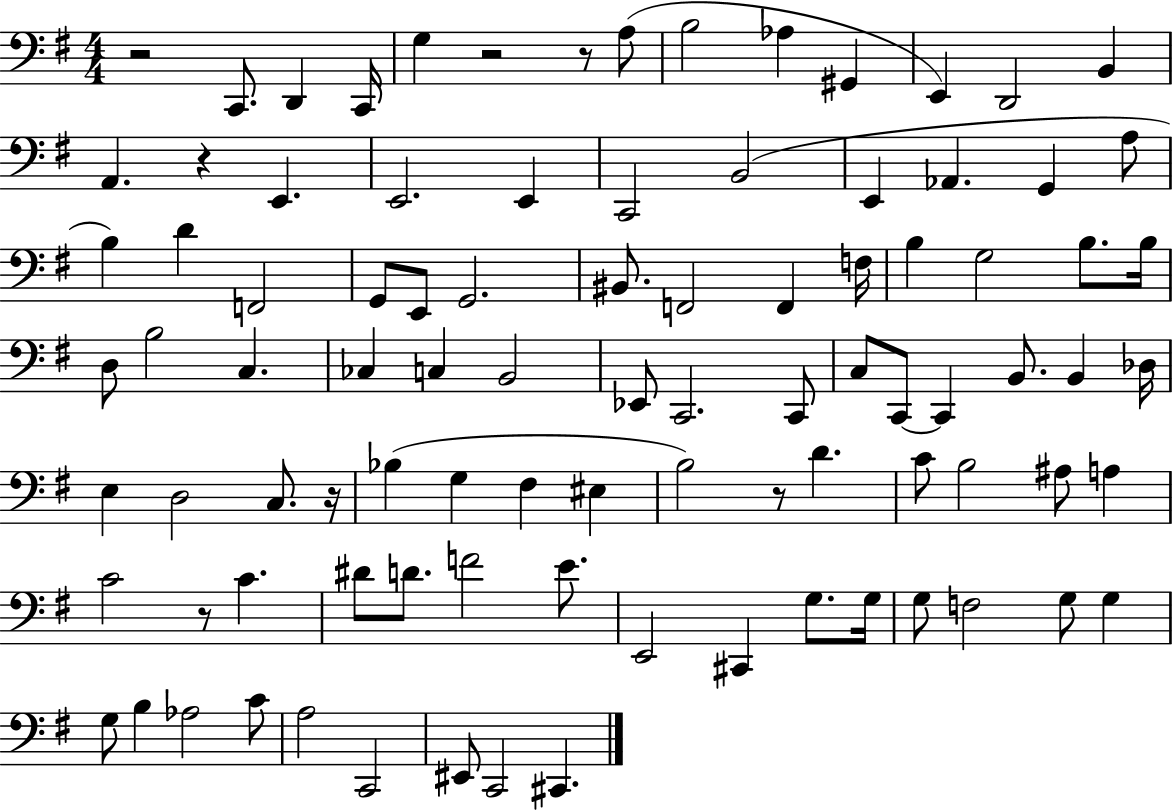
{
  \clef bass
  \numericTimeSignature
  \time 4/4
  \key g \major
  r2 c,8. d,4 c,16 | g4 r2 r8 a8( | b2 aes4 gis,4 | e,4) d,2 b,4 | \break a,4. r4 e,4. | e,2. e,4 | c,2 b,2( | e,4 aes,4. g,4 a8 | \break b4) d'4 f,2 | g,8 e,8 g,2. | bis,8. f,2 f,4 f16 | b4 g2 b8. b16 | \break d8 b2 c4. | ces4 c4 b,2 | ees,8 c,2. c,8 | c8 c,8~ c,4 b,8. b,4 des16 | \break e4 d2 c8. r16 | bes4( g4 fis4 eis4 | b2) r8 d'4. | c'8 b2 ais8 a4 | \break c'2 r8 c'4. | dis'8 d'8. f'2 e'8. | e,2 cis,4 g8. g16 | g8 f2 g8 g4 | \break g8 b4 aes2 c'8 | a2 c,2 | eis,8 c,2 cis,4. | \bar "|."
}